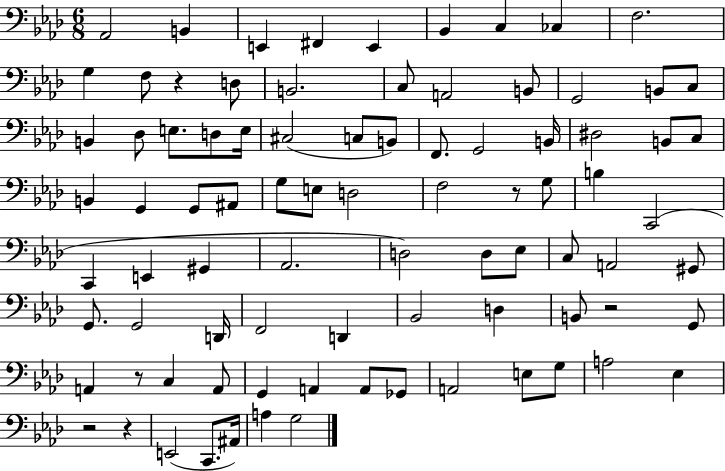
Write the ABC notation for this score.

X:1
T:
M:6/8
L:1/8
K:Ab clef=bass
A,,4 =B,,2 | =E,,2 ^F,,2 =E,,2 | B,,2 C,2 _C,2 | F,6 |
G,2 F, z2 =D, | =B,,6 | C, =A,,4 =B,, | G,,4 =B,, C, |
=B,,2 D, =E,3/2 =D, =E,/2 | (^C,4 =C, =B,,) | F,,3/2 G,,4 =B,,/2 | ^D,4 =B,, C, |
=B,,2 G,,2 G,, ^A,, | G, =E, =D,4 | F,4 z G, | =B,2 (C,,4 |
C,,2 =E,,2 ^G,,2 | A,,6 | =D,4) =D, E, | C, =A,,4 ^G,, |
G,,3/2 G,,4 =D,,/2 | F,,4 =D,,2 | B,,4 =D,2 | =B,, z4 G,, |
=A,,2 z C,2 =A,, | G,,2 =A,,2 =A,, _G,, | =A,,4 =E, G, | =A,4 E,2 |
z4 z2 | (=E,,4 C,,3/2 ^A,,/2) | =A,2 G,4 |]